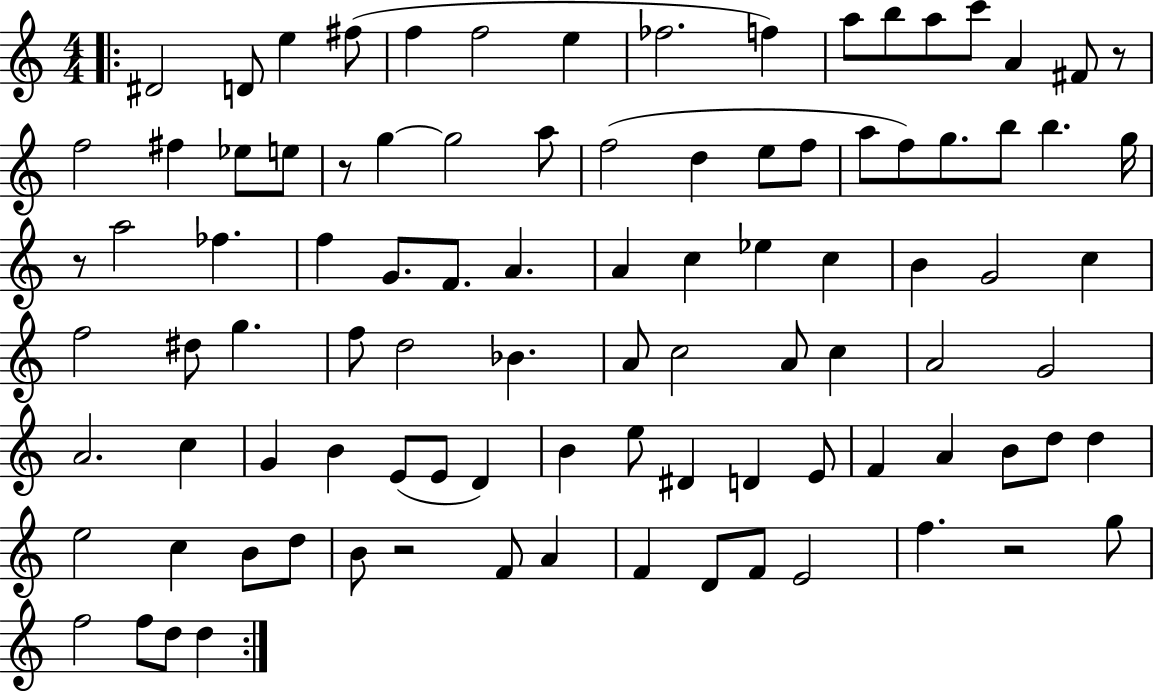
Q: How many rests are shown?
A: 5